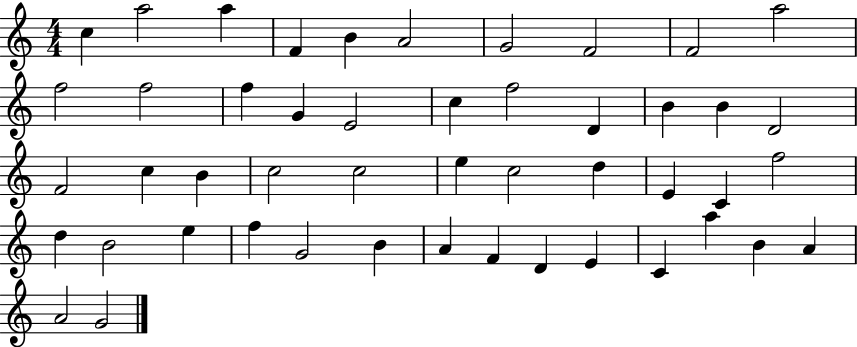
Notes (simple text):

C5/q A5/h A5/q F4/q B4/q A4/h G4/h F4/h F4/h A5/h F5/h F5/h F5/q G4/q E4/h C5/q F5/h D4/q B4/q B4/q D4/h F4/h C5/q B4/q C5/h C5/h E5/q C5/h D5/q E4/q C4/q F5/h D5/q B4/h E5/q F5/q G4/h B4/q A4/q F4/q D4/q E4/q C4/q A5/q B4/q A4/q A4/h G4/h